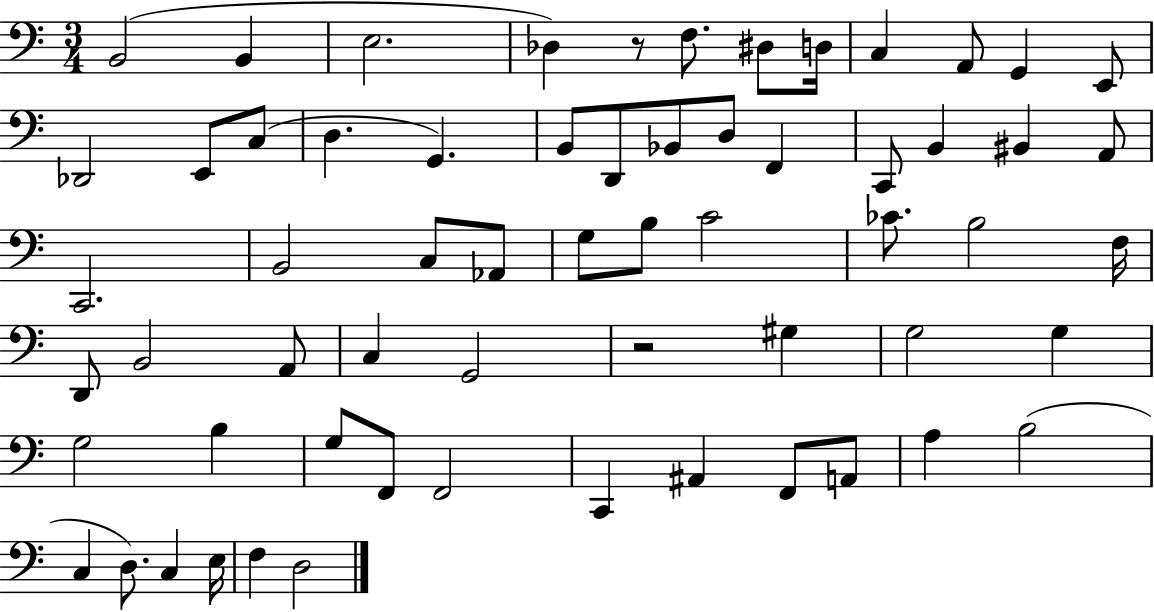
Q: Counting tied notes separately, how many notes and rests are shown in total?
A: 62